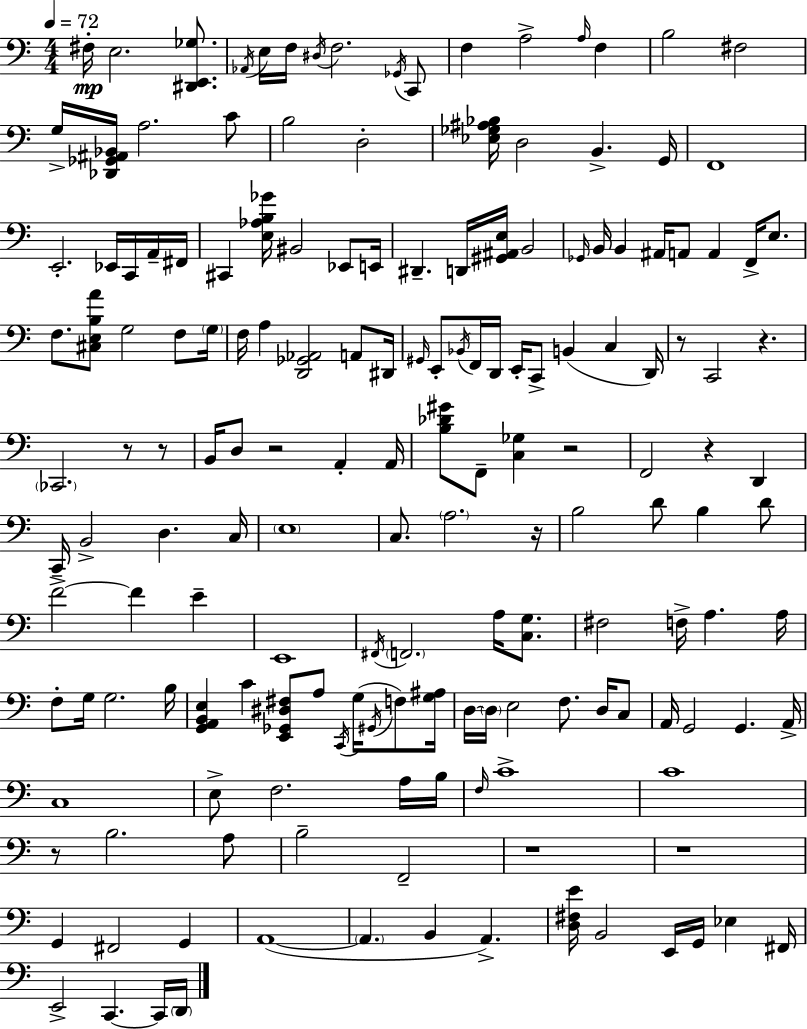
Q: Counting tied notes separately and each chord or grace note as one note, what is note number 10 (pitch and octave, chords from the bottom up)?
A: C2